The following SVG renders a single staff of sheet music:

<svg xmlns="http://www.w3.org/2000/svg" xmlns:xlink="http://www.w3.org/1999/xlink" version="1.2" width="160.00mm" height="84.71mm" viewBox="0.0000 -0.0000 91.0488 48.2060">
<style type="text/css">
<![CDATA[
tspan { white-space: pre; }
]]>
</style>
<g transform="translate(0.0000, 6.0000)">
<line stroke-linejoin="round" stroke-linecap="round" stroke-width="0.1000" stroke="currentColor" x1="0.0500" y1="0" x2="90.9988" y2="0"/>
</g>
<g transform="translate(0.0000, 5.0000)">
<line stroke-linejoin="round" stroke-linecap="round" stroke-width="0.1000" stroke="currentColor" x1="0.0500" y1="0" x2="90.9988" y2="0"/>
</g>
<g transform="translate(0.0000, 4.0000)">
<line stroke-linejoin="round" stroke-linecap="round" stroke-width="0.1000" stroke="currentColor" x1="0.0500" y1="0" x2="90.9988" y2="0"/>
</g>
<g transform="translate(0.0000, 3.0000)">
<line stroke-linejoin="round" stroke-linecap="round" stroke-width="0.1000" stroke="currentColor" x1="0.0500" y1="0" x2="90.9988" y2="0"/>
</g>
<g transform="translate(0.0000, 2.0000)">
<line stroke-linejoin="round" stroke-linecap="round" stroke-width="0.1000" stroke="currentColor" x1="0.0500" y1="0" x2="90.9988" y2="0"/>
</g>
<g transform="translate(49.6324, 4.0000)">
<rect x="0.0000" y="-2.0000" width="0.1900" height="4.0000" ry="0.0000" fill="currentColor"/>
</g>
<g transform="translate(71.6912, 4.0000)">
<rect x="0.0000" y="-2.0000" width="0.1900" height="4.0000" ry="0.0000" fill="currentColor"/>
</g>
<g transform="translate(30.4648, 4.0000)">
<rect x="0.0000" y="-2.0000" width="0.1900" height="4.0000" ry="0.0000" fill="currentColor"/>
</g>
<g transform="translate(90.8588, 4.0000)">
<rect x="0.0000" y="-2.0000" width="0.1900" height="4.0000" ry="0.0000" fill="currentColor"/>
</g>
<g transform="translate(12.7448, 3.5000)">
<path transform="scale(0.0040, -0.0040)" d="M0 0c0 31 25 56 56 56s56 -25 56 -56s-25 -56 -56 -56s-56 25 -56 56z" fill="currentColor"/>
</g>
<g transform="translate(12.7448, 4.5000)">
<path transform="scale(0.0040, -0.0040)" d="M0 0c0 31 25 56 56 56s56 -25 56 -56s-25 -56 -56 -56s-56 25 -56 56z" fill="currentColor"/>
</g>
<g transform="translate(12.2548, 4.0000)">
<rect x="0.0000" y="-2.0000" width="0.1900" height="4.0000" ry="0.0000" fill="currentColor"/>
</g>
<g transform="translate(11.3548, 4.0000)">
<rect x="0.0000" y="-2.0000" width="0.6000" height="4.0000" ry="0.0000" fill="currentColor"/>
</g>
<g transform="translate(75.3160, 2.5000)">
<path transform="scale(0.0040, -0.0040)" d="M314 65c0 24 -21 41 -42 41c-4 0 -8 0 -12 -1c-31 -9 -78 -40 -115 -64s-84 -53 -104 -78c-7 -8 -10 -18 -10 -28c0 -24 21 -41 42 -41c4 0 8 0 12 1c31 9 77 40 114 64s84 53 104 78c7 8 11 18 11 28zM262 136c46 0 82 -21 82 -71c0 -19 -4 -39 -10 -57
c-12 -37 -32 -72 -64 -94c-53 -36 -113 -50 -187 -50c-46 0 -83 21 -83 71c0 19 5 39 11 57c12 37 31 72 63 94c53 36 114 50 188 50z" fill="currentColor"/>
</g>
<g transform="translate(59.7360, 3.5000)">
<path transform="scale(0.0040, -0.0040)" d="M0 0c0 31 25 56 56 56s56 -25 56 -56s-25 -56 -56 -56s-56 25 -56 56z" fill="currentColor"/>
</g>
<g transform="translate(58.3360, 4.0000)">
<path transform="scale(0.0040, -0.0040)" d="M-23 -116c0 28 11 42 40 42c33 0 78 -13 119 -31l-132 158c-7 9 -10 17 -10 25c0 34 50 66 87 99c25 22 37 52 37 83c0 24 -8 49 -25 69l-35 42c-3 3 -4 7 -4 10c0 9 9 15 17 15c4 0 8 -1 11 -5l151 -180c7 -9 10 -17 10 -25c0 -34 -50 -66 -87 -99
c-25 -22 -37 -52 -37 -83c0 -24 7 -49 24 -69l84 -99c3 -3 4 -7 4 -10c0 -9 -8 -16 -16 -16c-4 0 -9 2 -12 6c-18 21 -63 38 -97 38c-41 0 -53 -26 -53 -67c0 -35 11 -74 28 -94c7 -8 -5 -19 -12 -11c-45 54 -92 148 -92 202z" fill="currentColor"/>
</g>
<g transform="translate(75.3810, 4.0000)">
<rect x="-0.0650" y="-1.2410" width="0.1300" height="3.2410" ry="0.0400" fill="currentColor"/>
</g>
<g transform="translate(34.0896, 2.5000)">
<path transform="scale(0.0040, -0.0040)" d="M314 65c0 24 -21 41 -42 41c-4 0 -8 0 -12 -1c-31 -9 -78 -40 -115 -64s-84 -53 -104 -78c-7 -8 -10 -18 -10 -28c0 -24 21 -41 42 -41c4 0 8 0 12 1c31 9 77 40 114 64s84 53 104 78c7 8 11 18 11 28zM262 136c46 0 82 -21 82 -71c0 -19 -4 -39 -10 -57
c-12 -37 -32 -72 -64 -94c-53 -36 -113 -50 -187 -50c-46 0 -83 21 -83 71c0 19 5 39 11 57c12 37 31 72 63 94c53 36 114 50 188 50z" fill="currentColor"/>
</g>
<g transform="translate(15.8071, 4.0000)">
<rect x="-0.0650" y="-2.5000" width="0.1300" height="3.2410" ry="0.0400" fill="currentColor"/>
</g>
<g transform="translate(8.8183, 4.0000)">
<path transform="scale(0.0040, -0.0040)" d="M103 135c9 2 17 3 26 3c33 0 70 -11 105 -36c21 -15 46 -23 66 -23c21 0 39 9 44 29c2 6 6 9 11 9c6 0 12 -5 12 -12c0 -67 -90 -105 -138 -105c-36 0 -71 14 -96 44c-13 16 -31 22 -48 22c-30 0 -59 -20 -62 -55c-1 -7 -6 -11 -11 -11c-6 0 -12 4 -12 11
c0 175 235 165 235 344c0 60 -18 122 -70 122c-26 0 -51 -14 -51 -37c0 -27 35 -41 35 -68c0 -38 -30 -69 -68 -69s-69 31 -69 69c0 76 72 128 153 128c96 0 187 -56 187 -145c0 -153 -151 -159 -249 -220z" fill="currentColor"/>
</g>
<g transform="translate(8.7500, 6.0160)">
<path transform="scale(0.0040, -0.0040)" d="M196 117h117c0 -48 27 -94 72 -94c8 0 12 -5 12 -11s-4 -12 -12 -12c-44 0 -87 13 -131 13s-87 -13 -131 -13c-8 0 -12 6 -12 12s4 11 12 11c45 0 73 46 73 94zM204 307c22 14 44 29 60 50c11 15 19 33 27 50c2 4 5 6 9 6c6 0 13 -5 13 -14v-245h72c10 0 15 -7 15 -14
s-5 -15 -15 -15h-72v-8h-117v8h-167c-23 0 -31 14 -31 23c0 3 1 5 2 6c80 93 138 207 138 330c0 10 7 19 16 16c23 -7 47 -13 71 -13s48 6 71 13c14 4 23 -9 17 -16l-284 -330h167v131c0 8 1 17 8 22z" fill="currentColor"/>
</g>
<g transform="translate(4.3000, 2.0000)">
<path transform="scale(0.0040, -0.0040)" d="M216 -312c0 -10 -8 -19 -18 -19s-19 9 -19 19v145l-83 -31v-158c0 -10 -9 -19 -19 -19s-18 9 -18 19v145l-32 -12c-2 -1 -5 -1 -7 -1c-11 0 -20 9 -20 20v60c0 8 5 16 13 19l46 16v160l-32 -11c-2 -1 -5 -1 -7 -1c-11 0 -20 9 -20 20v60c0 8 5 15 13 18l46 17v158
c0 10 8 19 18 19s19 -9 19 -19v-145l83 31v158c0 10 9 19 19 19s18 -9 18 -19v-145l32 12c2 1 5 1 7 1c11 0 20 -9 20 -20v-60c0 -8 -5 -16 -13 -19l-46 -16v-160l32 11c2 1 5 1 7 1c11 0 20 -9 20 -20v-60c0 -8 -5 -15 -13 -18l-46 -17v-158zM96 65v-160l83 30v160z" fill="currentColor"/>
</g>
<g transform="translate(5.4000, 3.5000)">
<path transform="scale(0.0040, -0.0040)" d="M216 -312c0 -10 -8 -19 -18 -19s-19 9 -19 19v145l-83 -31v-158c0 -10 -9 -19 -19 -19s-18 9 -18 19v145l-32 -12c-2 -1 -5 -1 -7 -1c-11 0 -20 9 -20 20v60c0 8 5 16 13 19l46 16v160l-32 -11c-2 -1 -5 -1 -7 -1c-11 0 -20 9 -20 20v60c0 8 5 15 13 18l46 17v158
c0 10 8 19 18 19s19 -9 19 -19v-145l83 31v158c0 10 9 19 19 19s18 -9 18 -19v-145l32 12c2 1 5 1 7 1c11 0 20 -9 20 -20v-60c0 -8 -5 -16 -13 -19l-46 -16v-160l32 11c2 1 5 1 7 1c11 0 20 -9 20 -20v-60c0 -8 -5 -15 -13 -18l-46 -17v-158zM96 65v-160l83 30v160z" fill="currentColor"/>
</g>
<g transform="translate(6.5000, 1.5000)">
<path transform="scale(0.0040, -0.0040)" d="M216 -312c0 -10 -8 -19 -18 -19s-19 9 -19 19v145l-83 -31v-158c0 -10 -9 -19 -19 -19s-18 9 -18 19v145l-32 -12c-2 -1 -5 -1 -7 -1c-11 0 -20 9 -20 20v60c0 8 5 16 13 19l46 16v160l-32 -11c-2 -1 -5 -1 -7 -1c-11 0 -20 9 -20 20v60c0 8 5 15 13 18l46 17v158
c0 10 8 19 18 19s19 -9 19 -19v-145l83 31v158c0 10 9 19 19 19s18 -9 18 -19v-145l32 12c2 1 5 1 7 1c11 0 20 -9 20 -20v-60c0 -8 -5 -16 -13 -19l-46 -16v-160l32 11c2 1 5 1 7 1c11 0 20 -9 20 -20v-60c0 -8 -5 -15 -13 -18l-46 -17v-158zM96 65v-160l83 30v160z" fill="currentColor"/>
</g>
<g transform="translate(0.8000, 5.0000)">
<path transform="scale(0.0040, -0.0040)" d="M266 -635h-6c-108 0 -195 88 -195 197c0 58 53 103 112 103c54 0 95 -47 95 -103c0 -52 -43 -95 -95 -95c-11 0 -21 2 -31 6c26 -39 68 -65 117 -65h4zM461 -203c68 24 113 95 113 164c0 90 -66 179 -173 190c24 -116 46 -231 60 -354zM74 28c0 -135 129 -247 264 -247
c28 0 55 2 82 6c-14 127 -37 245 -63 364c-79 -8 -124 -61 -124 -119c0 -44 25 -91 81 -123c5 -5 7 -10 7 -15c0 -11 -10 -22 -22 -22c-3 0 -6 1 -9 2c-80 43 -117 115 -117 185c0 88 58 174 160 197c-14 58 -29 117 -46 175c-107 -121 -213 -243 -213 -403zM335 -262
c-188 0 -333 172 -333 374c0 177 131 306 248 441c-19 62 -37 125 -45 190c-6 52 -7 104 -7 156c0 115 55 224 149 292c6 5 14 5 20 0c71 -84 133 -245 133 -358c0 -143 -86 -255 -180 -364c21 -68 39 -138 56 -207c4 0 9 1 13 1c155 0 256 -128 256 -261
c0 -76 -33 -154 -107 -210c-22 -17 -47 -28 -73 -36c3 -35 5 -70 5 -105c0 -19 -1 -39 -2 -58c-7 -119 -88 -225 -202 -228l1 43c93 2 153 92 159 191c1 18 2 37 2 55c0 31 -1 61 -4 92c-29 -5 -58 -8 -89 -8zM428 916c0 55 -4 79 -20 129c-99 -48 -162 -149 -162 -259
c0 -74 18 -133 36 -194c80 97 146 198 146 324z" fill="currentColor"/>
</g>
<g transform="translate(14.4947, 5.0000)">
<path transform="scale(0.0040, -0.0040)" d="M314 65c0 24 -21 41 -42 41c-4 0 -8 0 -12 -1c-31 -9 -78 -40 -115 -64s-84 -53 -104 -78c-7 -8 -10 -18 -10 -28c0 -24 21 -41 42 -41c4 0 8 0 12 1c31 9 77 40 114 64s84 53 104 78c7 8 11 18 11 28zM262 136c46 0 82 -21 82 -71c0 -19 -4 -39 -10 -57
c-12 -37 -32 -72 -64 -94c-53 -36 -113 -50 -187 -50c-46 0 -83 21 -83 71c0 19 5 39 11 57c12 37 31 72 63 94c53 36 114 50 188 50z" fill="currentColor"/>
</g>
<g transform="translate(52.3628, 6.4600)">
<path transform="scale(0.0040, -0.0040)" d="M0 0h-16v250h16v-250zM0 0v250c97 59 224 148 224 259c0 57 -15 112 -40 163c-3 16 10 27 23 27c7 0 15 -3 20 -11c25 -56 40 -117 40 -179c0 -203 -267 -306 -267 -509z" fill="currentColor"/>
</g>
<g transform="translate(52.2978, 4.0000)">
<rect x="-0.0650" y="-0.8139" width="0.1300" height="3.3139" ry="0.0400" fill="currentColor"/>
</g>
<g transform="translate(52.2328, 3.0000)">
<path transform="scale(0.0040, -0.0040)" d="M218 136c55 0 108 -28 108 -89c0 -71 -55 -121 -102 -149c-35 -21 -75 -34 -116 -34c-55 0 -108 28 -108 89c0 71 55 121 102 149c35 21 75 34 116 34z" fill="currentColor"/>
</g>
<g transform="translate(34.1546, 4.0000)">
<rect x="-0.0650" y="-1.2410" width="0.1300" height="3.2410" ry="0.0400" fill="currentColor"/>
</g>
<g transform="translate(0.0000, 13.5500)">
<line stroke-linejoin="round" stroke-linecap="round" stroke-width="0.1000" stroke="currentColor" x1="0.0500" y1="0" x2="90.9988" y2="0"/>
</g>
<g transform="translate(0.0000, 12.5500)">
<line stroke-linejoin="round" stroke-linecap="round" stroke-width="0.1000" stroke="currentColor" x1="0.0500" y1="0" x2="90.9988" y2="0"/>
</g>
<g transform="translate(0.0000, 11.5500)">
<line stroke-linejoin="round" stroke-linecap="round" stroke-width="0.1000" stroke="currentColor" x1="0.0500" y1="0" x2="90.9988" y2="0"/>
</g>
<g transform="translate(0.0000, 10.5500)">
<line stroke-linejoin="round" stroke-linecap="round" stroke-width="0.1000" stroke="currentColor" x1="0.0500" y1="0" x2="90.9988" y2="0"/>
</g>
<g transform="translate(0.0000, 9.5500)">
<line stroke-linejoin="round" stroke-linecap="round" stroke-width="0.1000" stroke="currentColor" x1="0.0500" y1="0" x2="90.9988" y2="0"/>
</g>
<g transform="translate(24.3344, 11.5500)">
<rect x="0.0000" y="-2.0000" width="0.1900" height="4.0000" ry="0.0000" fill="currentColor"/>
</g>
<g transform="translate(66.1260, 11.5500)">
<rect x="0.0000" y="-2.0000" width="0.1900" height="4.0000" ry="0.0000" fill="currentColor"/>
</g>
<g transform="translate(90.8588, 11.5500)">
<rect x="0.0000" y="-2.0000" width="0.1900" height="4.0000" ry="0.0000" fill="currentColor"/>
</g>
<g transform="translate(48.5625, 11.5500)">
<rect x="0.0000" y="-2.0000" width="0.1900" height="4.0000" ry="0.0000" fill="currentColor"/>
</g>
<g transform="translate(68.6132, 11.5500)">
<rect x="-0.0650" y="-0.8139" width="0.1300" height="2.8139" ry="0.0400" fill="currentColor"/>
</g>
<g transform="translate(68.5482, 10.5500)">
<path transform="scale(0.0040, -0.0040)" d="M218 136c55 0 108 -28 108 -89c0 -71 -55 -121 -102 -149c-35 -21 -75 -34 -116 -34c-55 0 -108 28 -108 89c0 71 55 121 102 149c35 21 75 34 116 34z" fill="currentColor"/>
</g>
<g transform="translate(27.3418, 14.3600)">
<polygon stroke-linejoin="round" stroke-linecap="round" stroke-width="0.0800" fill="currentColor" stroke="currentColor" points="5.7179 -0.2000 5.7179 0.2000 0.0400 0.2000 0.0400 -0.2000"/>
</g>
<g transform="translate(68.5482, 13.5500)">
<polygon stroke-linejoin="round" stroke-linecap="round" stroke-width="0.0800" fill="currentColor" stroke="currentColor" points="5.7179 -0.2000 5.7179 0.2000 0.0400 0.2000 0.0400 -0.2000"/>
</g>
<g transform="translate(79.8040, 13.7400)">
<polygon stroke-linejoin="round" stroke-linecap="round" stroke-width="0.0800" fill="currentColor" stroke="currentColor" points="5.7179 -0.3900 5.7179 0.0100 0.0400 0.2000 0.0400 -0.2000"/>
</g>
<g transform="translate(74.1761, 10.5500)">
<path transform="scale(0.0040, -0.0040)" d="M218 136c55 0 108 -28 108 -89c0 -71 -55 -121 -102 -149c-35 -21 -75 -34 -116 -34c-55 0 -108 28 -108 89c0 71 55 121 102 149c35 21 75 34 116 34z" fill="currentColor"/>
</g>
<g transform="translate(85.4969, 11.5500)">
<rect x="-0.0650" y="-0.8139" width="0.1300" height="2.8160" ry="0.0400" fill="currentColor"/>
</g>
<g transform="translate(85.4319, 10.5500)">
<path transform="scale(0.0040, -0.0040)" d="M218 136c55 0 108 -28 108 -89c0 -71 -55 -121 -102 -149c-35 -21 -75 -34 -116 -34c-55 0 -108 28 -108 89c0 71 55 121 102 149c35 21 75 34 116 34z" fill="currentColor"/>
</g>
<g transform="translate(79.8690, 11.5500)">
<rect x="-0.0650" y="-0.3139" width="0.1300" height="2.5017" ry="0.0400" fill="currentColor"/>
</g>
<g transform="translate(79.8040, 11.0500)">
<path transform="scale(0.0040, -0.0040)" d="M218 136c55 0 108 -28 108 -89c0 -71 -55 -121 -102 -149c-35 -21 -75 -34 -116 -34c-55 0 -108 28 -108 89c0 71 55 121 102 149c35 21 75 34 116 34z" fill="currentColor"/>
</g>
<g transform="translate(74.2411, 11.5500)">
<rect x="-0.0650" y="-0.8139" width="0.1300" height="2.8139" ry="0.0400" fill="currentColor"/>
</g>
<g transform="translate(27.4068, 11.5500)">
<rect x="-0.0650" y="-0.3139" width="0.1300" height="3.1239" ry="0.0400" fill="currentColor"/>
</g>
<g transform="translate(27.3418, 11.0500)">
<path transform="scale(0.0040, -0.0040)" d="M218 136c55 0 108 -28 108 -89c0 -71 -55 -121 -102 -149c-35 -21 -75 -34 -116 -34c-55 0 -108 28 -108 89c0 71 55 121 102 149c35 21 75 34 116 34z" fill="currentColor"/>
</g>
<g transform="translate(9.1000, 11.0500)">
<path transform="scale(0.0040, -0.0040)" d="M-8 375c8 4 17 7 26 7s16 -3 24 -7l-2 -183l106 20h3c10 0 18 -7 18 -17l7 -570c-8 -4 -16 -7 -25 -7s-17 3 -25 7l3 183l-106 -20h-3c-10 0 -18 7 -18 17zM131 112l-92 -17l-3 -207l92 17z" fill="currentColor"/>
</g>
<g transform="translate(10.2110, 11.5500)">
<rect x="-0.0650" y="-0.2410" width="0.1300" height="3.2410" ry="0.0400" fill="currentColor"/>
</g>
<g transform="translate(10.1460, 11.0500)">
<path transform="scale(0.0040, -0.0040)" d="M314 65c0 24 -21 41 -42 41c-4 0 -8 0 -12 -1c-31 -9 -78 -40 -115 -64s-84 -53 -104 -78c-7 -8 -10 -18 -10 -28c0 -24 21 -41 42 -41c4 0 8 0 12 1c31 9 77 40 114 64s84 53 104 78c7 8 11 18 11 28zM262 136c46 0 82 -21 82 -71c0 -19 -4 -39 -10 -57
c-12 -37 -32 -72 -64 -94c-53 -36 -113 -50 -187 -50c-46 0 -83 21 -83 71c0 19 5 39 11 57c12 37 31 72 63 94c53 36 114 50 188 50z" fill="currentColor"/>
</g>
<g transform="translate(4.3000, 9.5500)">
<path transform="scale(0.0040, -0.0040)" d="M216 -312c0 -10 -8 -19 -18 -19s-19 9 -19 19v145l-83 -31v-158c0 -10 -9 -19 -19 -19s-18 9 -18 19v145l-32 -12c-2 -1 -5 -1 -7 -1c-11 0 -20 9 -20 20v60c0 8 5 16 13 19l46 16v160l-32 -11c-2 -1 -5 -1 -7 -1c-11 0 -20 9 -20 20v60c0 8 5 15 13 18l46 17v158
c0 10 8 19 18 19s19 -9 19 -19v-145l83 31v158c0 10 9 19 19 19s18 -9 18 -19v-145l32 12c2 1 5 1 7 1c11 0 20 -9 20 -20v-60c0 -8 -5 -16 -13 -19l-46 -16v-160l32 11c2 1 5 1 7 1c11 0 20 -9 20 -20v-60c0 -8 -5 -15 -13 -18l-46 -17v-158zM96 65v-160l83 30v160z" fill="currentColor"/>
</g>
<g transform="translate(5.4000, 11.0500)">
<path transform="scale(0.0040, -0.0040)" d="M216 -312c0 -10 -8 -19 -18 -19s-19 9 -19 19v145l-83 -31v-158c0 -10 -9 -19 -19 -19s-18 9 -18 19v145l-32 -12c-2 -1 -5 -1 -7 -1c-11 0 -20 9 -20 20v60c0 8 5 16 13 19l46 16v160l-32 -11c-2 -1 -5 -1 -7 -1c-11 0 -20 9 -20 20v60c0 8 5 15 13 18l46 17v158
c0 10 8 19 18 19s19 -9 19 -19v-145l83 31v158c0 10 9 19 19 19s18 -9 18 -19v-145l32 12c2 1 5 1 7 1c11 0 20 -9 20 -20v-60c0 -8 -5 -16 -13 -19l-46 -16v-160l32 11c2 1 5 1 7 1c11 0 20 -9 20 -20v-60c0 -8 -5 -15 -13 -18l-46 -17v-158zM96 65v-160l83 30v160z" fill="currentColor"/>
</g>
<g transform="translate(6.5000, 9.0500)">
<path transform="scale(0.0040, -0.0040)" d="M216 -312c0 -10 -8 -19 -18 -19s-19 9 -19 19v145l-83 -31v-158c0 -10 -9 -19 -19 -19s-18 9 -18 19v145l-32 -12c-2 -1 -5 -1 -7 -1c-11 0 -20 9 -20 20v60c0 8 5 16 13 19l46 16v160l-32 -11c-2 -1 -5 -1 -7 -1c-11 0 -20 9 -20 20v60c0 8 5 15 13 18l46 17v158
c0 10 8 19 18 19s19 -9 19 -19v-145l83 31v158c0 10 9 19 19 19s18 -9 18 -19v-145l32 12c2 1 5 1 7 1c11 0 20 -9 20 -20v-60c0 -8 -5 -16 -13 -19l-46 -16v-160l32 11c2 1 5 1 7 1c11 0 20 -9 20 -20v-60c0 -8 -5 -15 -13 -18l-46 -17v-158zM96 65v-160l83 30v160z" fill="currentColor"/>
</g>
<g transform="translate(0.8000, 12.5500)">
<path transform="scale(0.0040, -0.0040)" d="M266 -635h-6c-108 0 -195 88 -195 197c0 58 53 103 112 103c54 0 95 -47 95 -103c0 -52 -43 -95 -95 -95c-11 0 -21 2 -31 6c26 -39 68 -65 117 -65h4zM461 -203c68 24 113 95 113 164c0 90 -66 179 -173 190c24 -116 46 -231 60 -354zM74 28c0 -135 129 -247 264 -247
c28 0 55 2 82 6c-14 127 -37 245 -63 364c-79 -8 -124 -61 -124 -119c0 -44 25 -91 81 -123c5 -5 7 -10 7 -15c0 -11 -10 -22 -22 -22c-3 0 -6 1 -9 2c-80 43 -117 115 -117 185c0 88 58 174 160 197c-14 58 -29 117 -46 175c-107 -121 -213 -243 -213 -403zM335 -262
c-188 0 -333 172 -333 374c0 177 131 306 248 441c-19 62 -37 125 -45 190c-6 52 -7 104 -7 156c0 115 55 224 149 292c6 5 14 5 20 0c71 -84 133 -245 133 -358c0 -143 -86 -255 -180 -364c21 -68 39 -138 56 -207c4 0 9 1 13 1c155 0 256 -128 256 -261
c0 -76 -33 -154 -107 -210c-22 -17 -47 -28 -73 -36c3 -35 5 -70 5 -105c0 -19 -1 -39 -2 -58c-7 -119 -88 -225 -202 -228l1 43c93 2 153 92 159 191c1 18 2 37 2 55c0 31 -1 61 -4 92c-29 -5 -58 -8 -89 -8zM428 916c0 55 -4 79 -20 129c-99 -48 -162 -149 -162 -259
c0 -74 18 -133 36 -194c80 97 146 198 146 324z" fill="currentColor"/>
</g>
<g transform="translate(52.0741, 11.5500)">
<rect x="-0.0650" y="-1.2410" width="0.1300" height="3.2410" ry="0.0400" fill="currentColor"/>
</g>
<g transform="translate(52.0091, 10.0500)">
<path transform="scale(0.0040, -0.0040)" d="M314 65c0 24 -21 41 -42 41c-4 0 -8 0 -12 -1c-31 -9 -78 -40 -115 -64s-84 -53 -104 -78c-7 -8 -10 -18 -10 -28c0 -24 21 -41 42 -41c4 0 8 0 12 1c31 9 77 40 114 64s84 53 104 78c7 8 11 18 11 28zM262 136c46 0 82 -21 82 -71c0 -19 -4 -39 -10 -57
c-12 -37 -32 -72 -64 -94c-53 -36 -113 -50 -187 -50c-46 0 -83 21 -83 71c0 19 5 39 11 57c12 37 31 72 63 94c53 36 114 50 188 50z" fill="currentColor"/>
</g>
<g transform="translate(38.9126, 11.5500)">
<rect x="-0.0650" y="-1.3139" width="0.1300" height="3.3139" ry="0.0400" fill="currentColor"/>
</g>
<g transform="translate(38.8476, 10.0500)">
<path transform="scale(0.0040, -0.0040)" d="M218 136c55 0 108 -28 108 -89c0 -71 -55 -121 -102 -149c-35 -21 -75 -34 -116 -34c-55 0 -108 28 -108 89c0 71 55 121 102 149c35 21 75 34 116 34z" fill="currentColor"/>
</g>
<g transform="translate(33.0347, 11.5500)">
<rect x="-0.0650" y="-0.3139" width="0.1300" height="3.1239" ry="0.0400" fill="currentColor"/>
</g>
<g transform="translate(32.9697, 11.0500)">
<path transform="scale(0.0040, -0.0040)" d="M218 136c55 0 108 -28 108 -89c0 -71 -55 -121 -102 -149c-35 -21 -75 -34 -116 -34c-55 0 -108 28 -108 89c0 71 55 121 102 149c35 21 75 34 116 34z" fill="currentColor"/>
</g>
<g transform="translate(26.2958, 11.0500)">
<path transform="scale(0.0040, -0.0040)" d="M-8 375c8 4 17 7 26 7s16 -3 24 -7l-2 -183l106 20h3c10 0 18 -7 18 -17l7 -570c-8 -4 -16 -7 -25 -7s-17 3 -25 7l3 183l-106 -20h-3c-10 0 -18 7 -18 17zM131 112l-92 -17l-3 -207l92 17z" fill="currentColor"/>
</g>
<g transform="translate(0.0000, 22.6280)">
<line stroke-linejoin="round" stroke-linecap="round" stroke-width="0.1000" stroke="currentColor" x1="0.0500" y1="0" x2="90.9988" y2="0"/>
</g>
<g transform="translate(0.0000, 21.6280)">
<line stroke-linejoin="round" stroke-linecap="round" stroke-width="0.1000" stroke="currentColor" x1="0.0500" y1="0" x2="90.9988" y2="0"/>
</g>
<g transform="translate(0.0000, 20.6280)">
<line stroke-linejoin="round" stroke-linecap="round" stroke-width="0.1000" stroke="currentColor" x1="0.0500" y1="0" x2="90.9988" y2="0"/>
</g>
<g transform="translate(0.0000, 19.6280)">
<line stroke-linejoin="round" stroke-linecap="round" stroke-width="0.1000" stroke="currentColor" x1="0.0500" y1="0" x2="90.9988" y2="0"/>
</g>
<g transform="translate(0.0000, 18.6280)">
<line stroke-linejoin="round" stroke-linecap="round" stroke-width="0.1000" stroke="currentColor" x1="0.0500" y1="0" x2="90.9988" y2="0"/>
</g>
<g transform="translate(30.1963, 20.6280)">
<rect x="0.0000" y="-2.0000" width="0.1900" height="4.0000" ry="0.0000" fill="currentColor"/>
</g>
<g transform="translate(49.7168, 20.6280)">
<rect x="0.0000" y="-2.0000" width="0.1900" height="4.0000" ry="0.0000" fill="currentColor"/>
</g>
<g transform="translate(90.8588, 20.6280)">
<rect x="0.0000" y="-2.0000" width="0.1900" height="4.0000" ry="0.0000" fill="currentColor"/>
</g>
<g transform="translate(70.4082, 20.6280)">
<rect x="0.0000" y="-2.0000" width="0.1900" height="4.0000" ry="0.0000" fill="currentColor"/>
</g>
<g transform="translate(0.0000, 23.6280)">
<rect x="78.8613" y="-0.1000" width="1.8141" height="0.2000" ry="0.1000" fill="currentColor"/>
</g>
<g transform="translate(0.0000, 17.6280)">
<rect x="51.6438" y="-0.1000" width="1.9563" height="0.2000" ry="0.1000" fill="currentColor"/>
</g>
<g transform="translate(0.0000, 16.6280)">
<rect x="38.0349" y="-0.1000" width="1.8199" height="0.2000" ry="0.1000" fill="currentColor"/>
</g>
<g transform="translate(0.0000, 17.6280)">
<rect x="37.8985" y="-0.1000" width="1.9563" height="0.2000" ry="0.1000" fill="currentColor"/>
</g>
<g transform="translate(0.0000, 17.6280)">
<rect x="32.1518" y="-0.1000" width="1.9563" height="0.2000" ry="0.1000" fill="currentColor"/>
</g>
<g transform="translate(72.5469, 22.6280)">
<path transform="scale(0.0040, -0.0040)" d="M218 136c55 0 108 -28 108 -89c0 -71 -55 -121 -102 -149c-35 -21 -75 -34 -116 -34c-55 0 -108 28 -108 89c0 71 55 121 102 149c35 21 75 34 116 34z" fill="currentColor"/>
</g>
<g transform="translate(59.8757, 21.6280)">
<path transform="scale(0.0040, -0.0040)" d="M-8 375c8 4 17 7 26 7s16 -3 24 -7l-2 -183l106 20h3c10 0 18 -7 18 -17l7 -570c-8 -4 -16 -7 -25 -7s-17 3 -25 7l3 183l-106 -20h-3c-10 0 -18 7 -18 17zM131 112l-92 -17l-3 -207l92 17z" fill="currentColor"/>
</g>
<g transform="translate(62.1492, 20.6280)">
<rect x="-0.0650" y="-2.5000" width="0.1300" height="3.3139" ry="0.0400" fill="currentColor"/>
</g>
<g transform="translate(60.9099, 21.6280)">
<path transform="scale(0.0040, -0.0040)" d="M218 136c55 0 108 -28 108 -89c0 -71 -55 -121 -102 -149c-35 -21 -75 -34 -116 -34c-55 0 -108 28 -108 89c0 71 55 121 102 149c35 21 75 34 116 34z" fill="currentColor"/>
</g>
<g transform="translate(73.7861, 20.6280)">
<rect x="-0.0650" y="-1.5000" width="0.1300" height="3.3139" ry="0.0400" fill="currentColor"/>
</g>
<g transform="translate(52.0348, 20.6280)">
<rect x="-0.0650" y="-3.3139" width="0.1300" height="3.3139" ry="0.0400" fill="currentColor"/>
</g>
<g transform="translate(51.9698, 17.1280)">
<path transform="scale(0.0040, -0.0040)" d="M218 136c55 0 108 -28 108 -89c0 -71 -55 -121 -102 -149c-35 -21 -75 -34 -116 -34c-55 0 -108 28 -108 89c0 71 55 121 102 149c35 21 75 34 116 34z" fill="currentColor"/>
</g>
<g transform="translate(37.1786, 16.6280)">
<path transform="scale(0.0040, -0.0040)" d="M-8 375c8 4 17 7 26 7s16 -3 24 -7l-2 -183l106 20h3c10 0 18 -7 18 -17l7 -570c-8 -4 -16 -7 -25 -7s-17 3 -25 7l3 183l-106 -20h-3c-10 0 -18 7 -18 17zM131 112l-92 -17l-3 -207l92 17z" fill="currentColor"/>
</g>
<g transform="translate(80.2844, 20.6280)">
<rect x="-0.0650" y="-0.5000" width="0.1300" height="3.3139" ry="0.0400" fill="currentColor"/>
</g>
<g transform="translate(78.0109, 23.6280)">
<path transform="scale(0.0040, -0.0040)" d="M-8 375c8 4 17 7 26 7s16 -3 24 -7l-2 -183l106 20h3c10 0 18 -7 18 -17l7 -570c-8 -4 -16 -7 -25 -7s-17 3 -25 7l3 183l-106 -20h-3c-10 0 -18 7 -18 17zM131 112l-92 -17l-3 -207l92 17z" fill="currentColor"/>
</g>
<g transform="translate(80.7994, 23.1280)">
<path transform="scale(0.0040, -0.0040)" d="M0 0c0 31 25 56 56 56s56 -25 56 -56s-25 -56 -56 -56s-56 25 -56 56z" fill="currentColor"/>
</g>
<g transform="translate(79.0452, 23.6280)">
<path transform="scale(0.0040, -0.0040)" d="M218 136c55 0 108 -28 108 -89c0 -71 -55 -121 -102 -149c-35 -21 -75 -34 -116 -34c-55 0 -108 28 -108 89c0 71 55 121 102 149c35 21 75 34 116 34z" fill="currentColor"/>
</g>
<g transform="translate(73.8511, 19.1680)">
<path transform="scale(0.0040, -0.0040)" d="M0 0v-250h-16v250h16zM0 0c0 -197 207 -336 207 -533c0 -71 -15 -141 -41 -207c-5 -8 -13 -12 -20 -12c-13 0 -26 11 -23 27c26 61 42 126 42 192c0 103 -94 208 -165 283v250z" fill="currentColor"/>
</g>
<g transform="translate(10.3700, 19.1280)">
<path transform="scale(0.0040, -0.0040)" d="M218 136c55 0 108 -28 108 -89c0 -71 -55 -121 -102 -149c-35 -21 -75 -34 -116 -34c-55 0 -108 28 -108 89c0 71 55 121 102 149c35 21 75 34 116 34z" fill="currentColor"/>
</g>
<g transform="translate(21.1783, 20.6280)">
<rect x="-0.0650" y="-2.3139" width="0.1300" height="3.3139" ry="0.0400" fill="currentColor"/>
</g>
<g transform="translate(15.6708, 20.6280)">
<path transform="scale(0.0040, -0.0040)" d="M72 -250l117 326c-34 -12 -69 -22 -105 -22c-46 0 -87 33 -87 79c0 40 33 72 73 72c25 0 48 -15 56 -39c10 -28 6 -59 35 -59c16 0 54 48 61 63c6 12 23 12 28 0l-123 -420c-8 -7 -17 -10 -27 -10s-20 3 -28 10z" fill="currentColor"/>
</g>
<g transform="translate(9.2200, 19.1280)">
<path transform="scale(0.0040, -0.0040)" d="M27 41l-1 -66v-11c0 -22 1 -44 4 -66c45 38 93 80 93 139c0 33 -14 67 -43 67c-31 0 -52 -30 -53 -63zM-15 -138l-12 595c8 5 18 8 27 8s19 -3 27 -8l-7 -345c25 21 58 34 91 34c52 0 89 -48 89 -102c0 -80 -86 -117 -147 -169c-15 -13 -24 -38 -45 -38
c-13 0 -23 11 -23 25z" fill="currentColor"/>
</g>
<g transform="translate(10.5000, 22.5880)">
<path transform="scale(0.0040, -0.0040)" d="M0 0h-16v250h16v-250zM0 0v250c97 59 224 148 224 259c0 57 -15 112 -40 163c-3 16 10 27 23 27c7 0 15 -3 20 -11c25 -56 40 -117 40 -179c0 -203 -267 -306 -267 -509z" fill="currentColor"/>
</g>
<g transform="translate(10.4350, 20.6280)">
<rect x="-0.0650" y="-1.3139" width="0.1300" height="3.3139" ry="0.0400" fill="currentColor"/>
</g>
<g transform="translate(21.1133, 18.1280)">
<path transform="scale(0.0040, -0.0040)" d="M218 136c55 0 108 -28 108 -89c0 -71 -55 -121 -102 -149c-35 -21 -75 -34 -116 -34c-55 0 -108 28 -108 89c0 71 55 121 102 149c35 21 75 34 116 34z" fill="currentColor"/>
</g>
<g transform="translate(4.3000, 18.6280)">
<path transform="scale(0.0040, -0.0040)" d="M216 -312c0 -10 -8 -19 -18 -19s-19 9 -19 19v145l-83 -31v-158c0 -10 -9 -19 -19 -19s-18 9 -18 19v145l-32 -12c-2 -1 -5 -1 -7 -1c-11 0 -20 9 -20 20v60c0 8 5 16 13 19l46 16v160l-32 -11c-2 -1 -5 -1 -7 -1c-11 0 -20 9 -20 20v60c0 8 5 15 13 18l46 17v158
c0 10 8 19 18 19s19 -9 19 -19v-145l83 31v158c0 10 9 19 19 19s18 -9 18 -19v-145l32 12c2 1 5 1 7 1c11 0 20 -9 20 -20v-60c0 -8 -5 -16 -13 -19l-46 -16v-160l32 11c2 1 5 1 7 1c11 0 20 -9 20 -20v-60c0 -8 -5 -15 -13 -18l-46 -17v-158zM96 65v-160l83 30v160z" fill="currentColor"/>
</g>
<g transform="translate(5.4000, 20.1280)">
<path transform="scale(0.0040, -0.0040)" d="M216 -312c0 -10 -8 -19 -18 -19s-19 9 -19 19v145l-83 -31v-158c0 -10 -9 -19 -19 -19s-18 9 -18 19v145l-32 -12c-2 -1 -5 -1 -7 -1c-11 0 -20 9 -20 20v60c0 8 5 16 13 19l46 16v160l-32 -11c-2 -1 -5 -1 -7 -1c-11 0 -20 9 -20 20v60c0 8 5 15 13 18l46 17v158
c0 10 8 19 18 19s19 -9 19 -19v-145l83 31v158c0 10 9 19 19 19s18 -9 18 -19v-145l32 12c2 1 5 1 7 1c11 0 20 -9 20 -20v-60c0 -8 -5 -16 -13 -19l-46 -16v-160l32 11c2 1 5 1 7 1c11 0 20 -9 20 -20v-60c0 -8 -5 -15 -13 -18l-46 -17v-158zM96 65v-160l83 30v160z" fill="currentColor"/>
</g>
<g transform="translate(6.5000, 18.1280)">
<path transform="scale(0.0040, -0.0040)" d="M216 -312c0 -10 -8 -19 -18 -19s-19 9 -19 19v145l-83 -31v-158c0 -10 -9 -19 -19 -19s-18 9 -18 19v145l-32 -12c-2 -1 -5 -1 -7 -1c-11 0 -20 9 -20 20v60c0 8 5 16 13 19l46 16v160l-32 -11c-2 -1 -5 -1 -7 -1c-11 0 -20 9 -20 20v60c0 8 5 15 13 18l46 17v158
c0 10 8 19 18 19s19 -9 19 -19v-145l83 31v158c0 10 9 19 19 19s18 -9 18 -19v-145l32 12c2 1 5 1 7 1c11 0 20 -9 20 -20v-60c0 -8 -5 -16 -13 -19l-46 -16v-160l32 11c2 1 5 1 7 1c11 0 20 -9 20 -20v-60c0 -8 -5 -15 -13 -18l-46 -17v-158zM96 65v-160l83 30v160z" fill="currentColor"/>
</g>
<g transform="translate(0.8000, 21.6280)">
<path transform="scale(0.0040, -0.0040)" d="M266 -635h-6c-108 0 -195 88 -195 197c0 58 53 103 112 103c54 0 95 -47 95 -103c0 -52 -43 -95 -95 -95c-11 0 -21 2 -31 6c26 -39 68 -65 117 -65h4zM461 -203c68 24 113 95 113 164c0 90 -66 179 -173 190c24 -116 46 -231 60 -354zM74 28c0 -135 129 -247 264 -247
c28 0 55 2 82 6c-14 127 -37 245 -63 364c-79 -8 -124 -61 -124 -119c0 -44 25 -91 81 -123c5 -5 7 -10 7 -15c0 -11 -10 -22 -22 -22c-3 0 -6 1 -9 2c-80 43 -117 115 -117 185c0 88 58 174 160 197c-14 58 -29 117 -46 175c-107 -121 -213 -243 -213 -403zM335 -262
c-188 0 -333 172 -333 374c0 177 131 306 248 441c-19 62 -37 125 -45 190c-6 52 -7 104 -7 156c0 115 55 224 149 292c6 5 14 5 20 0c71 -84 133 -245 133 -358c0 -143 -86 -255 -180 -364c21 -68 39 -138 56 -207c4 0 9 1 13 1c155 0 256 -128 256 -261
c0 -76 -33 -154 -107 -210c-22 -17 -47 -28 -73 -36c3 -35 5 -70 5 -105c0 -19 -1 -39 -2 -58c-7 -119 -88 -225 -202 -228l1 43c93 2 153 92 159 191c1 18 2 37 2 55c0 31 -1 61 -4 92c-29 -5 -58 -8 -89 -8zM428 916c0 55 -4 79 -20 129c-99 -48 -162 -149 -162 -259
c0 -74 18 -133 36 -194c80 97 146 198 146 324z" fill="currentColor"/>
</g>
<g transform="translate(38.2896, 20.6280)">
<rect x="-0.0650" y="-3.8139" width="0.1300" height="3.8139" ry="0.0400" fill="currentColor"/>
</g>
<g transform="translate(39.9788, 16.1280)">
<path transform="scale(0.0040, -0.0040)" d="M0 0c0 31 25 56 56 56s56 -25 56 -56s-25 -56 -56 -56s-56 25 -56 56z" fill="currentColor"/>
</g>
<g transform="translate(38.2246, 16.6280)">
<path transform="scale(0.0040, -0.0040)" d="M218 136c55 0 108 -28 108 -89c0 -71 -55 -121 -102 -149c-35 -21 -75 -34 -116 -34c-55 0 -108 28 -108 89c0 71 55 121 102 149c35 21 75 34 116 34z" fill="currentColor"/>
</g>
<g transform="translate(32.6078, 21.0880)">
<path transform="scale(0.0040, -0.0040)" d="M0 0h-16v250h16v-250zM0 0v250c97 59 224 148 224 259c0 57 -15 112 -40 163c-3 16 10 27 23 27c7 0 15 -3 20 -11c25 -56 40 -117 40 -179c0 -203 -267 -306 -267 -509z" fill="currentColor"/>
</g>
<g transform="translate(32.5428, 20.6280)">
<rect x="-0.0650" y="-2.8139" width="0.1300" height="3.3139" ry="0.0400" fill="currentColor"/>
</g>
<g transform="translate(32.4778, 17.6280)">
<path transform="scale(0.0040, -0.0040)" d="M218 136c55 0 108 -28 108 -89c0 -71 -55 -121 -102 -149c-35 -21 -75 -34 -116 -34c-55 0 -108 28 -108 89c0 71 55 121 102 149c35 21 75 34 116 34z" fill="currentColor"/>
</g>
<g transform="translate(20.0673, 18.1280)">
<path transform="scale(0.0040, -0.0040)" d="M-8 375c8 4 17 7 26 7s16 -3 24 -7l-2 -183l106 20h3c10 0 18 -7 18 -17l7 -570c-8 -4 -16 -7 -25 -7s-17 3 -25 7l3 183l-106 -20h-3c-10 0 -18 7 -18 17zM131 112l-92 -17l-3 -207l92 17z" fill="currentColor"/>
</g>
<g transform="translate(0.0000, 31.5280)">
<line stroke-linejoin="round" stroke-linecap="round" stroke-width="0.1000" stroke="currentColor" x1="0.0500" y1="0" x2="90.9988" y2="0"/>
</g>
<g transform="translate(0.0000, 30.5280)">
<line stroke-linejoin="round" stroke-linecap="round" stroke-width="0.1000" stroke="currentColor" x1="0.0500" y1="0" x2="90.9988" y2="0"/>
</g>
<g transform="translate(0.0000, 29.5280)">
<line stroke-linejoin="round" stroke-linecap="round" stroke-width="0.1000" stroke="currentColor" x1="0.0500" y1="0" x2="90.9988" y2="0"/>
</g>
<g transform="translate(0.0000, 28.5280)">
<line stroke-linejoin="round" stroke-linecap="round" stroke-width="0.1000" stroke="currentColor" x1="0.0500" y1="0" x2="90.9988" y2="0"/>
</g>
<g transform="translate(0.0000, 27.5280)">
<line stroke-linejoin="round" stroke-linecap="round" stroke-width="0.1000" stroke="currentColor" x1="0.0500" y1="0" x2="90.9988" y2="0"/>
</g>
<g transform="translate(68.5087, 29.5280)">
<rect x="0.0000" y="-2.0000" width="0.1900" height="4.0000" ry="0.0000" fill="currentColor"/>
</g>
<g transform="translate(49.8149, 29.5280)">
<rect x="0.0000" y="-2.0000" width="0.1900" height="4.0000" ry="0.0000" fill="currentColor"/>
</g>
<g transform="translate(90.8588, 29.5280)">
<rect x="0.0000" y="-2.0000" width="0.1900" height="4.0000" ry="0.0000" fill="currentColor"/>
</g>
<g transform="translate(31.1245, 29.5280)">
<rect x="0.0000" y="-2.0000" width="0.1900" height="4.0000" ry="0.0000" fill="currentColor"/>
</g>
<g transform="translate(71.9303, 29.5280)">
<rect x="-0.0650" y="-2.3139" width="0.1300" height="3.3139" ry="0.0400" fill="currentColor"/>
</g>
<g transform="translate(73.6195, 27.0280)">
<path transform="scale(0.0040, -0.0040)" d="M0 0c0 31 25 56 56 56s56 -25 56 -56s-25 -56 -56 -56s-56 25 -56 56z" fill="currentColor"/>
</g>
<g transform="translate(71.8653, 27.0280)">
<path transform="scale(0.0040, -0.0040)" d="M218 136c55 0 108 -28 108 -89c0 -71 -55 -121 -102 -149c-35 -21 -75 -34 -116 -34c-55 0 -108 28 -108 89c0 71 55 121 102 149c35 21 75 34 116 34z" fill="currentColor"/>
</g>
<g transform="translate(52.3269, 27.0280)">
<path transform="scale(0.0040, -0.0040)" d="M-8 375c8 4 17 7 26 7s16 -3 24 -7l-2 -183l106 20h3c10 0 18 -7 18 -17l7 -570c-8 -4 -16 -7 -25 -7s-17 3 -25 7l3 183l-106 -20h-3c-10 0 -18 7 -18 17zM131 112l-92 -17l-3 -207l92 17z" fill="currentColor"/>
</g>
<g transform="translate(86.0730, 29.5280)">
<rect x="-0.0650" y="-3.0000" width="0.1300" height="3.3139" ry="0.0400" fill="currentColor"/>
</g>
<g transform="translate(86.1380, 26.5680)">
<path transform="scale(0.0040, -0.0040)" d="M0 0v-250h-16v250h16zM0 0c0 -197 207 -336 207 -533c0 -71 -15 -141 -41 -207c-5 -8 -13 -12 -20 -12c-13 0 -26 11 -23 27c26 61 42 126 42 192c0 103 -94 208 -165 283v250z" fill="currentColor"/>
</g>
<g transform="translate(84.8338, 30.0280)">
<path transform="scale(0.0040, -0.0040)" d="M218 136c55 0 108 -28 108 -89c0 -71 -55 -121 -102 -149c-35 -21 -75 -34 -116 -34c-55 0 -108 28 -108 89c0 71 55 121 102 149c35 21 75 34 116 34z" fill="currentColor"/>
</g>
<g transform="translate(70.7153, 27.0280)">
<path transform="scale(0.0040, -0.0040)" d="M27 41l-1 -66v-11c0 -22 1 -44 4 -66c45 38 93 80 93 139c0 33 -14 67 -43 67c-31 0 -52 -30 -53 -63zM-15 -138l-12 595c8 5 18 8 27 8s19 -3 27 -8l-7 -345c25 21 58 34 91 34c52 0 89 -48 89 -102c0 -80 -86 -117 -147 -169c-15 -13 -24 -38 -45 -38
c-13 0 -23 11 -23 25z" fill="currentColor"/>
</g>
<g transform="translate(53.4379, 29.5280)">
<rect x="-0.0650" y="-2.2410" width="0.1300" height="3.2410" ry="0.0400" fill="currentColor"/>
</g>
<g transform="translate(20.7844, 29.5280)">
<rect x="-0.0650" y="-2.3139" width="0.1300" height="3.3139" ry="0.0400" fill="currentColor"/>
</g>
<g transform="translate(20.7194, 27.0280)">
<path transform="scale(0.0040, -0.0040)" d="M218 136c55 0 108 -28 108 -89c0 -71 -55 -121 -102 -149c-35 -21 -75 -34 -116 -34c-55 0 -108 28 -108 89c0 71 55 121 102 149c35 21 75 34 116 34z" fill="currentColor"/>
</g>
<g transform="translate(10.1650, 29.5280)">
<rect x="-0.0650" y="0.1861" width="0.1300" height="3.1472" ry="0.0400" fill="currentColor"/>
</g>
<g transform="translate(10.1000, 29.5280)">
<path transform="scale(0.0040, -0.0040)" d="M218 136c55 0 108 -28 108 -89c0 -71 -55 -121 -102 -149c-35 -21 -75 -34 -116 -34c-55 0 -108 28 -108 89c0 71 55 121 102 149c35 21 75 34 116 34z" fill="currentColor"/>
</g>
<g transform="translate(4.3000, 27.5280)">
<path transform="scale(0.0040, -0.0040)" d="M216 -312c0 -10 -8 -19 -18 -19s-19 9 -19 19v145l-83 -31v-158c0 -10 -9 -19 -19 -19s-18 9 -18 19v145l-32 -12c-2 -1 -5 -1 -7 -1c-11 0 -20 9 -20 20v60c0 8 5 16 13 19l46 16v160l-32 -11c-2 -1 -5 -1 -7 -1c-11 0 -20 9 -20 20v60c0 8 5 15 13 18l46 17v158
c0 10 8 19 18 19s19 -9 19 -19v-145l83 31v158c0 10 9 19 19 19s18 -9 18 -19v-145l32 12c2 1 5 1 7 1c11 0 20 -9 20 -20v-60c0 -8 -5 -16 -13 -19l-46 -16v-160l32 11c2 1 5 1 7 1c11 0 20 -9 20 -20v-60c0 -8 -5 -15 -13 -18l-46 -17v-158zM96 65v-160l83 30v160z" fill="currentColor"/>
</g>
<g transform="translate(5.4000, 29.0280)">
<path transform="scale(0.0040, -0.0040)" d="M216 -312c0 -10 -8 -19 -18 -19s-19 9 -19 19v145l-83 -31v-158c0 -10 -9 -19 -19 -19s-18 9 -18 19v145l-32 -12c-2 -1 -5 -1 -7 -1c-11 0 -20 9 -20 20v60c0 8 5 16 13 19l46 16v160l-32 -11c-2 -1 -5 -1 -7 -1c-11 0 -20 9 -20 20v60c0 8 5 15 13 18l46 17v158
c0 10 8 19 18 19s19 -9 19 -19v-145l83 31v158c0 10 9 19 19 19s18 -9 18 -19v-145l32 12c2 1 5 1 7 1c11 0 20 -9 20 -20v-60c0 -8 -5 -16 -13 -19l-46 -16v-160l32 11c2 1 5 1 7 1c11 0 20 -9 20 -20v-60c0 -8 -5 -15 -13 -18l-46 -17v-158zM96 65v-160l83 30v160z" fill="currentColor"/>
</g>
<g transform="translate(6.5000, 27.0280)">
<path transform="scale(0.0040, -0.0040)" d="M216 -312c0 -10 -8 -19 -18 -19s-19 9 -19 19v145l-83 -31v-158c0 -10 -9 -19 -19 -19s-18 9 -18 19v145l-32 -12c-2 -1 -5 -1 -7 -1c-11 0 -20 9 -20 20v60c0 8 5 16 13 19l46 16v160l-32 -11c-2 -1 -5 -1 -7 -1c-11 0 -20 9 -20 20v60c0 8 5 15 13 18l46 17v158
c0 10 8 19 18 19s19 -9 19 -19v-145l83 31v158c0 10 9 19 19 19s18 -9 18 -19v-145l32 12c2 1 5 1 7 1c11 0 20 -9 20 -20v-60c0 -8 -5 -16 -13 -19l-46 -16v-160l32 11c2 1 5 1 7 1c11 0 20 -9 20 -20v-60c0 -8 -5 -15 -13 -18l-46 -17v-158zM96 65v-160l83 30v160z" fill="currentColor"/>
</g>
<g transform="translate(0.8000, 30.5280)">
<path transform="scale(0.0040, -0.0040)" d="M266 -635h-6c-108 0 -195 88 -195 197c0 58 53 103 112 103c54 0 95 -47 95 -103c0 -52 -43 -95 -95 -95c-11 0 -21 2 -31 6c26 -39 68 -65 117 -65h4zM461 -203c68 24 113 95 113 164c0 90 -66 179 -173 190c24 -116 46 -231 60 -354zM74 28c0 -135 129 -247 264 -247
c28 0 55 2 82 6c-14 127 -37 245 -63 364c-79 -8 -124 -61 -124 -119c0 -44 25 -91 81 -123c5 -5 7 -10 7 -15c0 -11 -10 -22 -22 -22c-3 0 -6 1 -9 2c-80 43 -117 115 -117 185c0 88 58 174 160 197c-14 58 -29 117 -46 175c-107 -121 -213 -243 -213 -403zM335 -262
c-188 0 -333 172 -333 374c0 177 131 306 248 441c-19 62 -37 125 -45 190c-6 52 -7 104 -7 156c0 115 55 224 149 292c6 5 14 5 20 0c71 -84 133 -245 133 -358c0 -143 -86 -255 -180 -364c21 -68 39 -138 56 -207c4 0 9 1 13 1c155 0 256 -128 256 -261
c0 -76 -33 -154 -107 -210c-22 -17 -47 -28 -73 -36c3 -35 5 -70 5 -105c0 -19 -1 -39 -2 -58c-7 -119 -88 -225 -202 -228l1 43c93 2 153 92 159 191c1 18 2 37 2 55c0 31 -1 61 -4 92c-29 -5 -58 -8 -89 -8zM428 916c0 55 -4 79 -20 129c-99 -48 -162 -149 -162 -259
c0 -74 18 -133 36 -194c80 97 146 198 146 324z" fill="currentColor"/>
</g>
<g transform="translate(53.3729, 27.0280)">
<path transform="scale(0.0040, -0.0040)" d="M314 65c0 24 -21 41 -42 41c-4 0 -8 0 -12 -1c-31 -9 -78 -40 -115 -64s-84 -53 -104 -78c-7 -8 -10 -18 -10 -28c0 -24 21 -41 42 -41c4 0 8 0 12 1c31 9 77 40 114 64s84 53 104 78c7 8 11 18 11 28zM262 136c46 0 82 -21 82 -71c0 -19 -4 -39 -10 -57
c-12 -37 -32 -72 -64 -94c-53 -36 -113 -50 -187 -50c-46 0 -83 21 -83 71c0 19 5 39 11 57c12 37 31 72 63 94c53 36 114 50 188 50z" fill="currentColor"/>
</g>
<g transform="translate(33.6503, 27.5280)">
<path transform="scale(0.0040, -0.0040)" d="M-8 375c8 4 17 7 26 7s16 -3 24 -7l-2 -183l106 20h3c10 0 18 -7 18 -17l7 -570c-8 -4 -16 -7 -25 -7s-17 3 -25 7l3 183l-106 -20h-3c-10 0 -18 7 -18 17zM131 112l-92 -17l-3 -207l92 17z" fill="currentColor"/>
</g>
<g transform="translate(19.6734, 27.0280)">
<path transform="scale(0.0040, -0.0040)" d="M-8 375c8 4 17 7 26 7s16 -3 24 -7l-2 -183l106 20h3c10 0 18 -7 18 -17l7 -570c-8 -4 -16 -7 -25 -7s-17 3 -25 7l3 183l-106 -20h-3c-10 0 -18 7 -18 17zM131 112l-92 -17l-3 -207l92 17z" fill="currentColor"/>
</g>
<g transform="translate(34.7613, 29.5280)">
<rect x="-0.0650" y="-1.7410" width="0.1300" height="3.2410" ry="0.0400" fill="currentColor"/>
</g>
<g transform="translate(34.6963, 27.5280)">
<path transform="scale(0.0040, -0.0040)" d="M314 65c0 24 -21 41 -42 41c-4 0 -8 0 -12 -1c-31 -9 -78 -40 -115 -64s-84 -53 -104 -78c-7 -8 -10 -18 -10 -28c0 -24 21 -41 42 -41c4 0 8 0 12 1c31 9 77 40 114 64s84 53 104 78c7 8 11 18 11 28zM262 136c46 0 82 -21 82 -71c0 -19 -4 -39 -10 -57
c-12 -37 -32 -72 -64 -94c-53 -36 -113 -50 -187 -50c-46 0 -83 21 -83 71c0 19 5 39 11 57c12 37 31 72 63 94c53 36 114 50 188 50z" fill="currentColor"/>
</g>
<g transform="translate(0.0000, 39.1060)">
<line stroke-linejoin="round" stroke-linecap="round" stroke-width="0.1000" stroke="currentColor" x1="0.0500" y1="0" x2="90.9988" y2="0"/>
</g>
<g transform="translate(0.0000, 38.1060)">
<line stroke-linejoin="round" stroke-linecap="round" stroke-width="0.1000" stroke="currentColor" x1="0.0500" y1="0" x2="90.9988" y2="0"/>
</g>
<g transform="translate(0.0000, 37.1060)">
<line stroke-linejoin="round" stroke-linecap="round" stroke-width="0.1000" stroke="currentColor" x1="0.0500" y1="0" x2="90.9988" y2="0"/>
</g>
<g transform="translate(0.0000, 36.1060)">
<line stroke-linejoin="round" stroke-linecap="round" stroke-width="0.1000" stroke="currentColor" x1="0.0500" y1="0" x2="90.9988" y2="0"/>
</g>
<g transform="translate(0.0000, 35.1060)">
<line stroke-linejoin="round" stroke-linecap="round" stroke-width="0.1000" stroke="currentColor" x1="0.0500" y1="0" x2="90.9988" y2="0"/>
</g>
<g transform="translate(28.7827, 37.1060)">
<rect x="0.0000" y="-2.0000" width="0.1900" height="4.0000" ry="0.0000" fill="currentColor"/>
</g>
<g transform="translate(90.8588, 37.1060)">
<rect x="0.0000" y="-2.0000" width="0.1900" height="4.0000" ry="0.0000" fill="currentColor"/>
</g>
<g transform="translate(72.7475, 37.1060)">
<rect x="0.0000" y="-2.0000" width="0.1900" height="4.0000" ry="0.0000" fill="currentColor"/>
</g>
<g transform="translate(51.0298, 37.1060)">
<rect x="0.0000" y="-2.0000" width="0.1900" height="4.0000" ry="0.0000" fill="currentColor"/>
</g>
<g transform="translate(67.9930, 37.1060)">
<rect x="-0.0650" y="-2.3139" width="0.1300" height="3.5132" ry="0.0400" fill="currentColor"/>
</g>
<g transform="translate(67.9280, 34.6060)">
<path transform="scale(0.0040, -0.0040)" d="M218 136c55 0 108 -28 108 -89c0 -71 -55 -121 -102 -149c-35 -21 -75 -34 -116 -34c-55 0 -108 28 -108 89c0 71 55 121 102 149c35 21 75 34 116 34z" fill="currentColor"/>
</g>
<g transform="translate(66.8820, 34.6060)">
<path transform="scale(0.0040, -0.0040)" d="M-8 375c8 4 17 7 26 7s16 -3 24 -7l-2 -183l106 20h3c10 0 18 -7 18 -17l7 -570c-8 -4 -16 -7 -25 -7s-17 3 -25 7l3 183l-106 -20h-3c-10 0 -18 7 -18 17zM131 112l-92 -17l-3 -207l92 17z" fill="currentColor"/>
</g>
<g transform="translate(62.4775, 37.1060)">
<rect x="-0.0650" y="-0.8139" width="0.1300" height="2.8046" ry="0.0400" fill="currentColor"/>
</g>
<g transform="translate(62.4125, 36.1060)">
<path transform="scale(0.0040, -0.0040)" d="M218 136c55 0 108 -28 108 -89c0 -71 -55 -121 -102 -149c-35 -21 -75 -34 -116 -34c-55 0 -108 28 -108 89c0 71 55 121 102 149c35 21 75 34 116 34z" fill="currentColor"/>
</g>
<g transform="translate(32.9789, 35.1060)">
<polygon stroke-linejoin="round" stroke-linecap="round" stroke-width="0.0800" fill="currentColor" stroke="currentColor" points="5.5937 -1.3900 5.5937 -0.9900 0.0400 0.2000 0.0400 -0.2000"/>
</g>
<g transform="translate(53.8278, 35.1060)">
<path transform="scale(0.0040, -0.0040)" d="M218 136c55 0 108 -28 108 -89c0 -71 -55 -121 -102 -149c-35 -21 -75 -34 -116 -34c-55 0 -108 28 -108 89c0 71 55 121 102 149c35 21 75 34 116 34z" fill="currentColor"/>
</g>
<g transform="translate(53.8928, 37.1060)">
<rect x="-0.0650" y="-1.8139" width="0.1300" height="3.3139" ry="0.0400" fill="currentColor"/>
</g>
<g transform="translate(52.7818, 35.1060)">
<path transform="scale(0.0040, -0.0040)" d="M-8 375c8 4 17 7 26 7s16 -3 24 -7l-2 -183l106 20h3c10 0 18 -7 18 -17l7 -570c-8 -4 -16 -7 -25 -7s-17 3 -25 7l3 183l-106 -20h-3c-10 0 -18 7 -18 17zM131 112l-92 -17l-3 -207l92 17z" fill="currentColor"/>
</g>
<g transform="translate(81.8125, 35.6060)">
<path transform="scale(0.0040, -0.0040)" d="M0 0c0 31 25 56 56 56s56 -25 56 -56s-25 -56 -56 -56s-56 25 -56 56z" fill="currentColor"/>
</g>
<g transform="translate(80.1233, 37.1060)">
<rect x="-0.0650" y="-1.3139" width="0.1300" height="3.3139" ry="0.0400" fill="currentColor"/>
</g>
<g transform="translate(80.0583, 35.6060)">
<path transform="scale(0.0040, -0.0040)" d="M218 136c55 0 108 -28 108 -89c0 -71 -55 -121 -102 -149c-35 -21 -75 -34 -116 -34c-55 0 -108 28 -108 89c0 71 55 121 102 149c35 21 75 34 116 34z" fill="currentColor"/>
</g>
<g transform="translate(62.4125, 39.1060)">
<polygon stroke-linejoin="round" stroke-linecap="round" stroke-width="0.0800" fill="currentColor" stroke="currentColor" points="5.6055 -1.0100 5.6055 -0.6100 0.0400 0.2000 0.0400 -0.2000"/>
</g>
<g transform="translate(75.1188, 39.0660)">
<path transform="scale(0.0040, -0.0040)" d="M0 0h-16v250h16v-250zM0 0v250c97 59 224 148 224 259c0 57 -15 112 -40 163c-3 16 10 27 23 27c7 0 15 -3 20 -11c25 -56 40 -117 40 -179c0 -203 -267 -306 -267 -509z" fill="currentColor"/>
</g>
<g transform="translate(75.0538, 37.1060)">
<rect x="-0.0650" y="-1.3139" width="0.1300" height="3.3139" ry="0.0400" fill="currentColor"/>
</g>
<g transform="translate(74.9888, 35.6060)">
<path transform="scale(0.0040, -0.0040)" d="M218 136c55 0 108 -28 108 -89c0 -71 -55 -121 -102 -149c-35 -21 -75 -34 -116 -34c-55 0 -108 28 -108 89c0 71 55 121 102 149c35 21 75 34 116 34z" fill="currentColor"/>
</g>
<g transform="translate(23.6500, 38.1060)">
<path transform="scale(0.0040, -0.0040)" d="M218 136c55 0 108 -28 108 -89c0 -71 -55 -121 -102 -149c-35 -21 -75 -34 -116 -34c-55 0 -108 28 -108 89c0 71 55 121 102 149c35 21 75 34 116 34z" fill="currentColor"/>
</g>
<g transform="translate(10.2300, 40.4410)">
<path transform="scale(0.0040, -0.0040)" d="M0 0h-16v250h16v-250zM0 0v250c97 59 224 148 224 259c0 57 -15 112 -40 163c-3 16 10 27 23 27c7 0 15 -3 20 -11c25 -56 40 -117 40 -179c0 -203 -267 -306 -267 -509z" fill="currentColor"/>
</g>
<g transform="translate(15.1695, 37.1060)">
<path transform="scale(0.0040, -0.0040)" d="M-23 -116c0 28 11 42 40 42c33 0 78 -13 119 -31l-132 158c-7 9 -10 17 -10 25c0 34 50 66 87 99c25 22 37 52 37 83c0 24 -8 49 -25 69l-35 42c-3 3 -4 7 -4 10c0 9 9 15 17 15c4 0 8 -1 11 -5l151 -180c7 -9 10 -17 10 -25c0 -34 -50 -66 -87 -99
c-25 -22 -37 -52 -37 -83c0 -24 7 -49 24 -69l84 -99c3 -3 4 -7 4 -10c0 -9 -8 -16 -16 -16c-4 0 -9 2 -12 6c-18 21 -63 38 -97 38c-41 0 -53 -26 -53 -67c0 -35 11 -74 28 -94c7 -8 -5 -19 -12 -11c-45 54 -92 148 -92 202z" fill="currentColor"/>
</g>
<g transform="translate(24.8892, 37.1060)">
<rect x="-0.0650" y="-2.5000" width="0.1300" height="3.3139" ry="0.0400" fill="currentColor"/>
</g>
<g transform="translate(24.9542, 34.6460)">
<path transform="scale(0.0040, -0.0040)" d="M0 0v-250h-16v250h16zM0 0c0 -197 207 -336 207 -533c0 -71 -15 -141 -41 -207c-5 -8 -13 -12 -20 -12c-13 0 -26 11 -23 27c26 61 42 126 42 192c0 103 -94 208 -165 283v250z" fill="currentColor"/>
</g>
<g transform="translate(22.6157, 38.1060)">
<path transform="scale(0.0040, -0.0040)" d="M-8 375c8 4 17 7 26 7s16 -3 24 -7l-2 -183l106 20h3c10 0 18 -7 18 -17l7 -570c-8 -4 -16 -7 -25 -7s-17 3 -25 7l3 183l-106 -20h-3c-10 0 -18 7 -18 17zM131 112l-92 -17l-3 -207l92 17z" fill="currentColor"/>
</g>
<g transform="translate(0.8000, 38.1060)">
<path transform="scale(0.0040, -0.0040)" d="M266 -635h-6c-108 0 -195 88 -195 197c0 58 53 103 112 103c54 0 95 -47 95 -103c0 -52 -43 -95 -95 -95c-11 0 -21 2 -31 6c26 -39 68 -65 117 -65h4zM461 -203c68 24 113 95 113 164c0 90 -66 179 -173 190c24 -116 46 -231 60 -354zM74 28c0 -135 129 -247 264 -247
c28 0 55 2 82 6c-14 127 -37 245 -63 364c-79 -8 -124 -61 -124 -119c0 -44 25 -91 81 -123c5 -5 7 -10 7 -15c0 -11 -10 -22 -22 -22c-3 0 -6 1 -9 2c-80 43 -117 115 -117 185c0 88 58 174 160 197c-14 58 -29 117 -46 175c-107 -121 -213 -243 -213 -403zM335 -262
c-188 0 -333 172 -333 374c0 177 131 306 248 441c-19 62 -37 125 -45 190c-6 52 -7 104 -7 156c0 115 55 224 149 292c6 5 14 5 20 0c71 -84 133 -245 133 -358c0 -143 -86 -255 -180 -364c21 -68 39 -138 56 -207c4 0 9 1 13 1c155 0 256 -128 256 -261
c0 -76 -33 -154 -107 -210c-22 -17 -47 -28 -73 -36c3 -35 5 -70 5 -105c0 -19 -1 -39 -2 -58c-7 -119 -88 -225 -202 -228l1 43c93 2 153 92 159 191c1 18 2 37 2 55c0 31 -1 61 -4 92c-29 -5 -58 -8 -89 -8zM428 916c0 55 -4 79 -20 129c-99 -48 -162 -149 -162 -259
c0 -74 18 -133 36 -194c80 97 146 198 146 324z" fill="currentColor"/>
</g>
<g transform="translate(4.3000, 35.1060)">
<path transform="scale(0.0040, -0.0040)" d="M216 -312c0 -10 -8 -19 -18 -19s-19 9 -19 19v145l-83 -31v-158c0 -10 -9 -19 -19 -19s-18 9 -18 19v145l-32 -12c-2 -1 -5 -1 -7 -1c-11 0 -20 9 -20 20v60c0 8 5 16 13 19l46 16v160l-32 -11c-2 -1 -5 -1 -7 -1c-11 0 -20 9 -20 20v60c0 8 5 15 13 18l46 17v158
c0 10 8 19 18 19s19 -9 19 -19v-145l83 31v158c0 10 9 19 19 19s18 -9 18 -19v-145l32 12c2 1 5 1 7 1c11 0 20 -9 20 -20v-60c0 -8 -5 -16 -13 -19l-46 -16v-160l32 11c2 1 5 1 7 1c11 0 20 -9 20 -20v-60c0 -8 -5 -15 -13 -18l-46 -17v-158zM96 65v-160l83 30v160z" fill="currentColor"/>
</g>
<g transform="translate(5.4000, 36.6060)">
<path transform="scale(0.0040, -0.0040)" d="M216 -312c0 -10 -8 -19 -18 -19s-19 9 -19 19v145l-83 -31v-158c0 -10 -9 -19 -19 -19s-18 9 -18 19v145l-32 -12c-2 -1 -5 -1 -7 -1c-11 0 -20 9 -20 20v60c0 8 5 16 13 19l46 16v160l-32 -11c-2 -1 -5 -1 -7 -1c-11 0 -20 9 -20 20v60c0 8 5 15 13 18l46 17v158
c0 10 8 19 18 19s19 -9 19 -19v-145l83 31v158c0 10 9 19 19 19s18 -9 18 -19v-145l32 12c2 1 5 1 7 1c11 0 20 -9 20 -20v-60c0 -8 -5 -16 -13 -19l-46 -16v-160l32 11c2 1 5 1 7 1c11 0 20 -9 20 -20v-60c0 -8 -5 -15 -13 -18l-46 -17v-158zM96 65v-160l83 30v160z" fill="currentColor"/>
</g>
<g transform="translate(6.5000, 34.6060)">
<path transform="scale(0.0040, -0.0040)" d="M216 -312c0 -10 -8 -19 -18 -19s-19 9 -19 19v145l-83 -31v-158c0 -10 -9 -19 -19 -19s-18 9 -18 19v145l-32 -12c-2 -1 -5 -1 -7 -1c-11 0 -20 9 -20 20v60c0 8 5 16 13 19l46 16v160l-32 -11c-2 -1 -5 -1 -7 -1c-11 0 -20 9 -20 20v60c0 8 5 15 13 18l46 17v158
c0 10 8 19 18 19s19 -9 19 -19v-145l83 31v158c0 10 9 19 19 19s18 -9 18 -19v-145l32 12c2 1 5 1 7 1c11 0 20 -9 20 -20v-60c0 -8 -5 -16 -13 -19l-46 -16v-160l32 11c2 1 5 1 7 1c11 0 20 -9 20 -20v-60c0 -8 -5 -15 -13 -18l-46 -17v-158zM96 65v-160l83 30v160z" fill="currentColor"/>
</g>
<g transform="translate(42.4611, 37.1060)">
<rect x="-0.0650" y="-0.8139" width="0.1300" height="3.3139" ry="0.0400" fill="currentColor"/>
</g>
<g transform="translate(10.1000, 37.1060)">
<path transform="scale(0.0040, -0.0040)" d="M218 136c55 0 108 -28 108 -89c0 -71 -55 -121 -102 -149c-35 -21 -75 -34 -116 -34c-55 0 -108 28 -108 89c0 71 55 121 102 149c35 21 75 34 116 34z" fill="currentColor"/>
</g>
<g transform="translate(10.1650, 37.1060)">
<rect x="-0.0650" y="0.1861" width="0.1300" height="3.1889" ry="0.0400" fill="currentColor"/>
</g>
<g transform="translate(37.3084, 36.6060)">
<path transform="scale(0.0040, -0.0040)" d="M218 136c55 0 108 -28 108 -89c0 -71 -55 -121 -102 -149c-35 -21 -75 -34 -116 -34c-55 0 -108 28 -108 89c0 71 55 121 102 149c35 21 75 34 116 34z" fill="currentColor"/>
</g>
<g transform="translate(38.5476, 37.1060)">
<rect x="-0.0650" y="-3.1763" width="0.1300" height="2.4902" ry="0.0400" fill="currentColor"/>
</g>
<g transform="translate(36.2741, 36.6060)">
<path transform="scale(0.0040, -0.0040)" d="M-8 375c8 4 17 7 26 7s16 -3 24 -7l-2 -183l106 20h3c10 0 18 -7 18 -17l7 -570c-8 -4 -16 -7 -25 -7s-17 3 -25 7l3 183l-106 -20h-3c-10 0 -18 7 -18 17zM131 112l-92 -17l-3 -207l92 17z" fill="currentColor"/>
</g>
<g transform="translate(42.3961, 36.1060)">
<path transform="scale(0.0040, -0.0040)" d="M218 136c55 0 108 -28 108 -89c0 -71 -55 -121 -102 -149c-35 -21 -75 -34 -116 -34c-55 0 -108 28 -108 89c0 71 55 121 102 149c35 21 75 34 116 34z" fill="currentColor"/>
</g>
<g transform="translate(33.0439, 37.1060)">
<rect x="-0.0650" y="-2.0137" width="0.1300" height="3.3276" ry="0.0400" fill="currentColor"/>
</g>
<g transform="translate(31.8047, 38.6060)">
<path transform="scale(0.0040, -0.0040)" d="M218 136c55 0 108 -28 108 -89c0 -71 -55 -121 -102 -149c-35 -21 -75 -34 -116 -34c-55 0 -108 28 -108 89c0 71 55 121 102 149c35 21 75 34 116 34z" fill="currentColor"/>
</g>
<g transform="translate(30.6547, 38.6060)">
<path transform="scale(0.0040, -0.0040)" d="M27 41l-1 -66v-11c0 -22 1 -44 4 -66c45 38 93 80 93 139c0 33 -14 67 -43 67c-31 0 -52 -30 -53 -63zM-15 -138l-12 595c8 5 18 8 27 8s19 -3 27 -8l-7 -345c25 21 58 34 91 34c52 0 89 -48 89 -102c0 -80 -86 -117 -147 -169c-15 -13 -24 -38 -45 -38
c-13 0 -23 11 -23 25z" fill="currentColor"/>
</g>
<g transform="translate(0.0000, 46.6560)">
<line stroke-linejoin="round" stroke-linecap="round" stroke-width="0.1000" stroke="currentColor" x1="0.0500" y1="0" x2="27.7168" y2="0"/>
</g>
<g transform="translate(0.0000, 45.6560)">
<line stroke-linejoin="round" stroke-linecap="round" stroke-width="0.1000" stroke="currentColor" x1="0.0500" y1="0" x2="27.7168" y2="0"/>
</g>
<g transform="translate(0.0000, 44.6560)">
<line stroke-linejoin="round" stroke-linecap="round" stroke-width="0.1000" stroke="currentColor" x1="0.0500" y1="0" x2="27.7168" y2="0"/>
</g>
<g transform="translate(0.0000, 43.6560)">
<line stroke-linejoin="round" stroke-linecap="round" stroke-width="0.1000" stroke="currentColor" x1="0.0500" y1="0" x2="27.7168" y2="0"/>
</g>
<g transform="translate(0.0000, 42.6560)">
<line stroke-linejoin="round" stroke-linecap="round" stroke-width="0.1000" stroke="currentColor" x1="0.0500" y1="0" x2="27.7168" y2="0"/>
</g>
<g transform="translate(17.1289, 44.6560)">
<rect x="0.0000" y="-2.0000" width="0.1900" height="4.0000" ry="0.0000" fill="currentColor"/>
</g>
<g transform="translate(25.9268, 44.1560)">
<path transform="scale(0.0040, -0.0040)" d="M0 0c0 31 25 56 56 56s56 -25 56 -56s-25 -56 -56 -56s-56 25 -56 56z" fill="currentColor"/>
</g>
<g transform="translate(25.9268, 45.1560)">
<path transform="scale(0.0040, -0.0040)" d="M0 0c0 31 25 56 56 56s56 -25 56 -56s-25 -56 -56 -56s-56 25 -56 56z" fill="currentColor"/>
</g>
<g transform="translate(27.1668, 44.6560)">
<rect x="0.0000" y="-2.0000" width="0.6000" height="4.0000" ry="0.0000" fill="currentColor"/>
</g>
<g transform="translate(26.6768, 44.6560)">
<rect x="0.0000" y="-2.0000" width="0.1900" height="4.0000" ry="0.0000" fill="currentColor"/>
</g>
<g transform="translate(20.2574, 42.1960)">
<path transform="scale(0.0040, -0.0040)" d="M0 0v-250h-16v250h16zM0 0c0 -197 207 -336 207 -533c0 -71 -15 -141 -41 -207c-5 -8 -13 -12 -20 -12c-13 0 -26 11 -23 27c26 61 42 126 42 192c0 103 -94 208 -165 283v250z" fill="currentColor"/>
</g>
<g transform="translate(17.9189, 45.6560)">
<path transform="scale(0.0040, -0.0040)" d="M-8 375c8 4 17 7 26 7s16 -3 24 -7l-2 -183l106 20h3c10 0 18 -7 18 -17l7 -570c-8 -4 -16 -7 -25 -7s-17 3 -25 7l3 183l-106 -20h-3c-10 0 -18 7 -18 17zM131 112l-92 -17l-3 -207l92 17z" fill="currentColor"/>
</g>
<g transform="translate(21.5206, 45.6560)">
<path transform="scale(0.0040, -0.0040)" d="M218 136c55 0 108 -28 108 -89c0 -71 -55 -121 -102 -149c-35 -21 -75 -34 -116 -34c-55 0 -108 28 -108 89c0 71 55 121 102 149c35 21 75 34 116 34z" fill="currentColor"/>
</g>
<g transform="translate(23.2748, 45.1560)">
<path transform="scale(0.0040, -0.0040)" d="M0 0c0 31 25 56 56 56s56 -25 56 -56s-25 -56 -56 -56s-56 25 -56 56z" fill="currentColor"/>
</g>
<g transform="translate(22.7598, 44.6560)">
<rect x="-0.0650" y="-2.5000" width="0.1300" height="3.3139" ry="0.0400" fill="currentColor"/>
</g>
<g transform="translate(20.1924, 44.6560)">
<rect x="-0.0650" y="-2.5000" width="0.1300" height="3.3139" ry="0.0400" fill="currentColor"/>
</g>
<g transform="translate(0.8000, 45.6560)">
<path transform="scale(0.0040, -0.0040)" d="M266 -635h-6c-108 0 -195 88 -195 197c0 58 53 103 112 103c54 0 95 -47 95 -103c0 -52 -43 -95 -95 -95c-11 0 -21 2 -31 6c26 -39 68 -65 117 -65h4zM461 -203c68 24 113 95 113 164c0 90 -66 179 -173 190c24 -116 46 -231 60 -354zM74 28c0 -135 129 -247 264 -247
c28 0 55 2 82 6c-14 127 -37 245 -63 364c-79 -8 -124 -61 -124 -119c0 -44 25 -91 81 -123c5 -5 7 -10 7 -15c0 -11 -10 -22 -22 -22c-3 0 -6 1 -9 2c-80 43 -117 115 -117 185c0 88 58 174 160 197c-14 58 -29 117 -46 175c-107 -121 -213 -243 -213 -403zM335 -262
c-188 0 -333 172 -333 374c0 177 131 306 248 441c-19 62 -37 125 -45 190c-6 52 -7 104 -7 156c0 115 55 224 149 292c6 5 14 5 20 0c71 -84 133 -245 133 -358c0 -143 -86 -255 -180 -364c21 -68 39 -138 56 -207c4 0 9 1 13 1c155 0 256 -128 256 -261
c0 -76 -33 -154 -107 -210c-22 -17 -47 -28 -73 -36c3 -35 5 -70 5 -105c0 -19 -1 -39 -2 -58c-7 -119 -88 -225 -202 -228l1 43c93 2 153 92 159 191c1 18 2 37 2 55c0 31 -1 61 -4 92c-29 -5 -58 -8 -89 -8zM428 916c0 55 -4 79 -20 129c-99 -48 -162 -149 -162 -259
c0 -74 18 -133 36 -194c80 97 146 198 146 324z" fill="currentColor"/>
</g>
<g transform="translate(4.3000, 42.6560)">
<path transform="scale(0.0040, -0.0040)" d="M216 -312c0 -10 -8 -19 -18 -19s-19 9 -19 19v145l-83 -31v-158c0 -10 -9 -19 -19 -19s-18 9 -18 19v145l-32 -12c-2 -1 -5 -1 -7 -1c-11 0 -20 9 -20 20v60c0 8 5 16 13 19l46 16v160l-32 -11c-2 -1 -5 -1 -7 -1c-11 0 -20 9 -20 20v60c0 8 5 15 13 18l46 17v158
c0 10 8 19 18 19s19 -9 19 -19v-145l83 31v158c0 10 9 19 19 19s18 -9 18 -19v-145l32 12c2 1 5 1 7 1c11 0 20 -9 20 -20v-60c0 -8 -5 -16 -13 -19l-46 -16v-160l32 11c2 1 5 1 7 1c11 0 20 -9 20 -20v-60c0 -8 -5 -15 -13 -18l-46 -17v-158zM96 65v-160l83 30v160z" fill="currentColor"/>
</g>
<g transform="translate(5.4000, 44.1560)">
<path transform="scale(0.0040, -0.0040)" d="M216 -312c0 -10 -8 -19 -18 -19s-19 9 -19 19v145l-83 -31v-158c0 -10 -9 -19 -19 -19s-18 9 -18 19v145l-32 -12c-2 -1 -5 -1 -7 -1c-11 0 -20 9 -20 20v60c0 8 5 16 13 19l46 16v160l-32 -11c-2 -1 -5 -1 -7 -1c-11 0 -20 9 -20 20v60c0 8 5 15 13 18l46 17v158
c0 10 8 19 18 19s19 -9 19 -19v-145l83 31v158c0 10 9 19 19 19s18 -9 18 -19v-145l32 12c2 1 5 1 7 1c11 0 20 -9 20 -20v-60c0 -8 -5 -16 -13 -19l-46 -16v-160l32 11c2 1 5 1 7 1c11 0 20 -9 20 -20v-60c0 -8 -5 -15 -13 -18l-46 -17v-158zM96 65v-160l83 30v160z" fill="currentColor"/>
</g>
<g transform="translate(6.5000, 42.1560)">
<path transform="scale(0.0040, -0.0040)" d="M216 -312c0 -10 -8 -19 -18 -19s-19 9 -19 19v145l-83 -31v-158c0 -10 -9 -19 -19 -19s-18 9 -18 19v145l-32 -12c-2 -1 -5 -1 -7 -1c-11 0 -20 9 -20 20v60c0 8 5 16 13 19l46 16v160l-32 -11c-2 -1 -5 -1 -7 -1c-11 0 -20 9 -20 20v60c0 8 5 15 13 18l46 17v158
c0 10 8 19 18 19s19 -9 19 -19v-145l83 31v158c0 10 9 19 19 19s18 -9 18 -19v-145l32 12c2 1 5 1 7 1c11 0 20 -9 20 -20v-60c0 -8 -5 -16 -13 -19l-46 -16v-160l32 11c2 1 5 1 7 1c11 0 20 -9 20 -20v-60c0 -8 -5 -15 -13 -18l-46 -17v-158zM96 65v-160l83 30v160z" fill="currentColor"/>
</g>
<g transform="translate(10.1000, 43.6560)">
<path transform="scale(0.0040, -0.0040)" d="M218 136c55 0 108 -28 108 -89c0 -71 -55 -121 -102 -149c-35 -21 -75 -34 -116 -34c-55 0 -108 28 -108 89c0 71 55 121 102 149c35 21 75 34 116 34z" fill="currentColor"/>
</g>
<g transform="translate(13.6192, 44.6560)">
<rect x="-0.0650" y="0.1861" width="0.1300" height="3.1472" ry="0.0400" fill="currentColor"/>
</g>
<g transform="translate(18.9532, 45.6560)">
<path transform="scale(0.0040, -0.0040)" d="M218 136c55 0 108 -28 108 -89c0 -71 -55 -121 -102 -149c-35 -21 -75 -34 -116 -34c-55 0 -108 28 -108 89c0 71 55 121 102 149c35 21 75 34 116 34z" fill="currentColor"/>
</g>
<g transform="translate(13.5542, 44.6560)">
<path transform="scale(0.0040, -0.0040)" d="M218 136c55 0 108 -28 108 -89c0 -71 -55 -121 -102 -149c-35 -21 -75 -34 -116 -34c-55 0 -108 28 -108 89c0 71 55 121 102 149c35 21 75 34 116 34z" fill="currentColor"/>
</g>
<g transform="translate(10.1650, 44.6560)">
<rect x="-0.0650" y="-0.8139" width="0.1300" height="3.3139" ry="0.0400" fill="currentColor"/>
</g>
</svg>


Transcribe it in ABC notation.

X:1
T:
M:2/4
L:1/8
K:A
|: G4 | e4 | d z3 | e4 |
=c4 | =c =c e2 | e4 | d d c d |
_e z =g2 | a =c'3 | b2 =G2 | E =C3 |
B2 =g2 | =f4 | =g4 | _g3 A |
B z2 =G | _F =c d2 | =f2 d =g | e e3 |
d2 B2 | =G =G3 :|